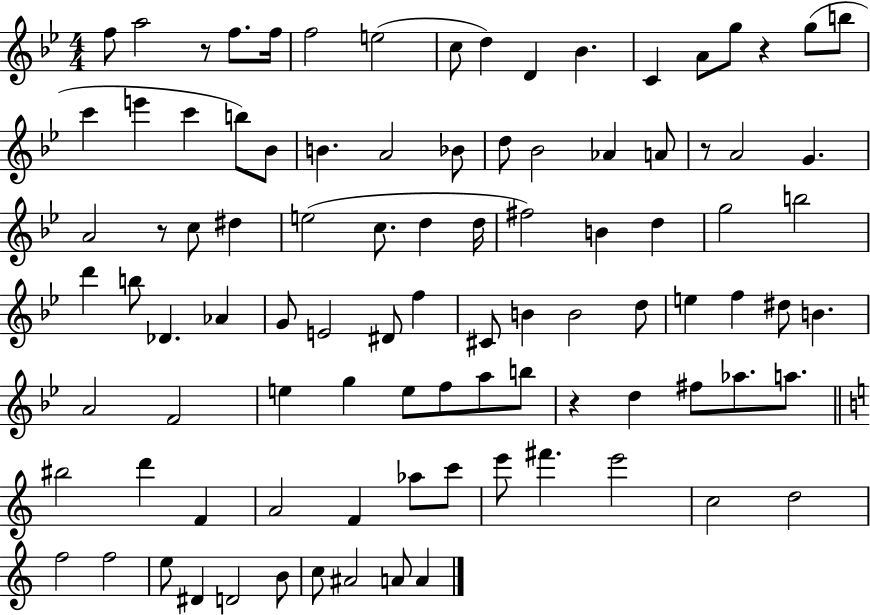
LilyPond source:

{
  \clef treble
  \numericTimeSignature
  \time 4/4
  \key bes \major
  f''8 a''2 r8 f''8. f''16 | f''2 e''2( | c''8 d''4) d'4 bes'4. | c'4 a'8 g''8 r4 g''8( b''8 | \break c'''4 e'''4 c'''4 b''8) bes'8 | b'4. a'2 bes'8 | d''8 bes'2 aes'4 a'8 | r8 a'2 g'4. | \break a'2 r8 c''8 dis''4 | e''2( c''8. d''4 d''16 | fis''2) b'4 d''4 | g''2 b''2 | \break d'''4 b''8 des'4. aes'4 | g'8 e'2 dis'8 f''4 | cis'8 b'4 b'2 d''8 | e''4 f''4 dis''8 b'4. | \break a'2 f'2 | e''4 g''4 e''8 f''8 a''8 b''8 | r4 d''4 fis''8 aes''8. a''8. | \bar "||" \break \key c \major bis''2 d'''4 f'4 | a'2 f'4 aes''8 c'''8 | e'''8 fis'''4. e'''2 | c''2 d''2 | \break f''2 f''2 | e''8 dis'4 d'2 b'8 | c''8 ais'2 a'8 a'4 | \bar "|."
}